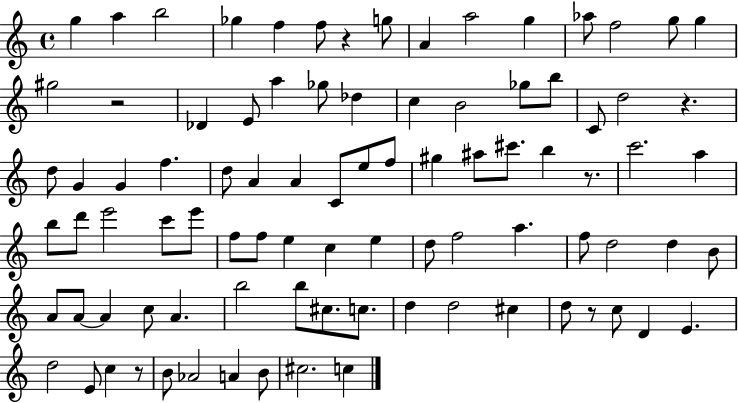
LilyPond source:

{
  \clef treble
  \time 4/4
  \defaultTimeSignature
  \key c \major
  g''4 a''4 b''2 | ges''4 f''4 f''8 r4 g''8 | a'4 a''2 g''4 | aes''8 f''2 g''8 g''4 | \break gis''2 r2 | des'4 e'8 a''4 ges''8 des''4 | c''4 b'2 ges''8 b''8 | c'8 d''2 r4. | \break d''8 g'4 g'4 f''4. | d''8 a'4 a'4 c'8 e''8 f''8 | gis''4 ais''8 cis'''8. b''4 r8. | c'''2. a''4 | \break b''8 d'''8 e'''2 c'''8 e'''8 | f''8 f''8 e''4 c''4 e''4 | d''8 f''2 a''4. | f''8 d''2 d''4 b'8 | \break a'8 a'8~ a'4 c''8 a'4. | b''2 b''8 cis''8. c''8. | d''4 d''2 cis''4 | d''8 r8 c''8 d'4 e'4. | \break d''2 e'8 c''4 r8 | b'8 aes'2 a'4 b'8 | cis''2. c''4 | \bar "|."
}